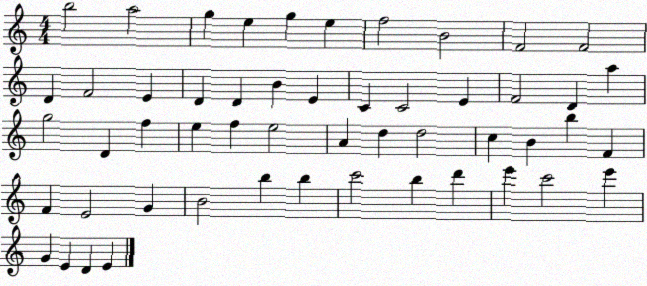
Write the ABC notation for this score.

X:1
T:
M:4/4
L:1/8
K:C
b4 a4 | g2 e2 g2 e2 | f4 B4 | F4 F4 |
D2 F4 E2 | D2 D2 B2 E2 | C2 C4 E2 | F4 D2 a2 |
g4 D2 f2 | e2 f2 e4 | A2 d2 d4 | c2 B2 b2 F2 |
F2 E4 G2 | B4 b2 b2 | c'4 b2 d'2 | e'2 c'4 e'2 |
G2 E2 D2 E2 |]